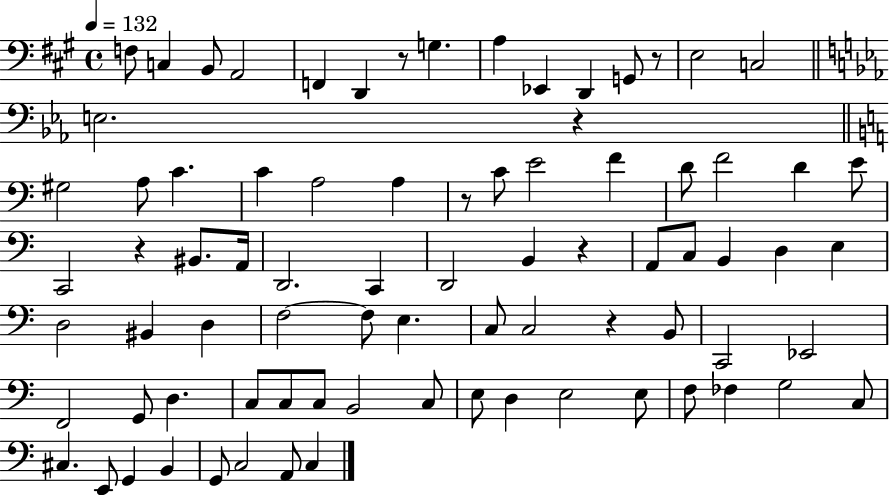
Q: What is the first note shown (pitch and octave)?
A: F3